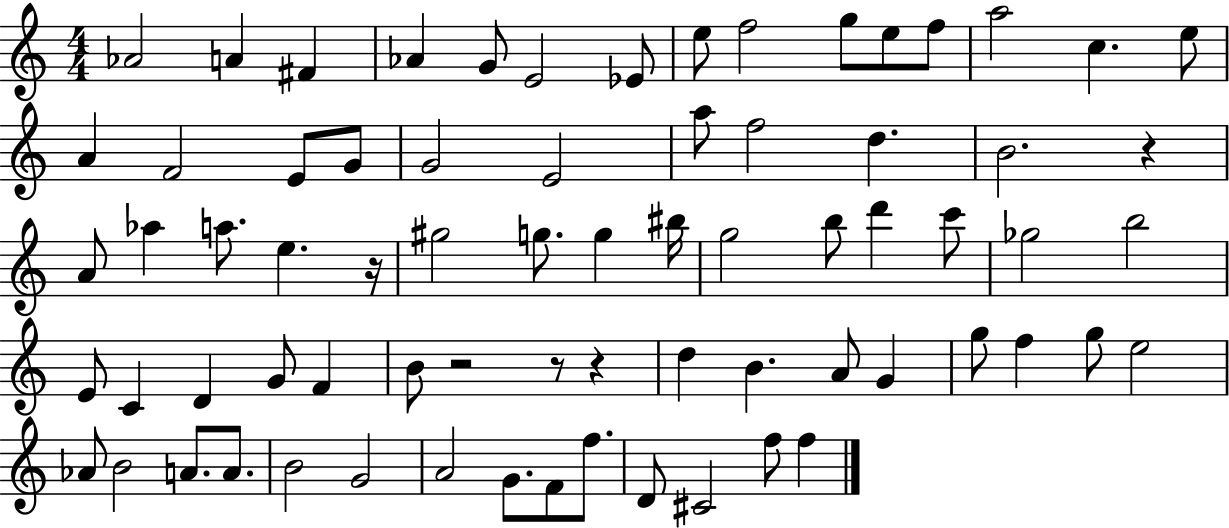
X:1
T:
M:4/4
L:1/8
K:C
_A4 =A2 ^F2 | _A2 G E4 _E | e f4 g e f | a4 c3 e |
A2 F4 E G | G4 E4 | a f4 d3 | B6 z2 |
A _a2 =a3/2 e3 z/2 | ^g4 =g3/2 =g2 ^b/2 | g4 b d'2 c' | _g4 b4 |
E C2 D2 G F2 | B z4 z z2 | d2 B3 A G2 | g f2 g e4 |
_A B4 =A3/2 =A3/2 | B4 G4 | A4 G3/2 F f3/2 | D ^C4 f f2 |]